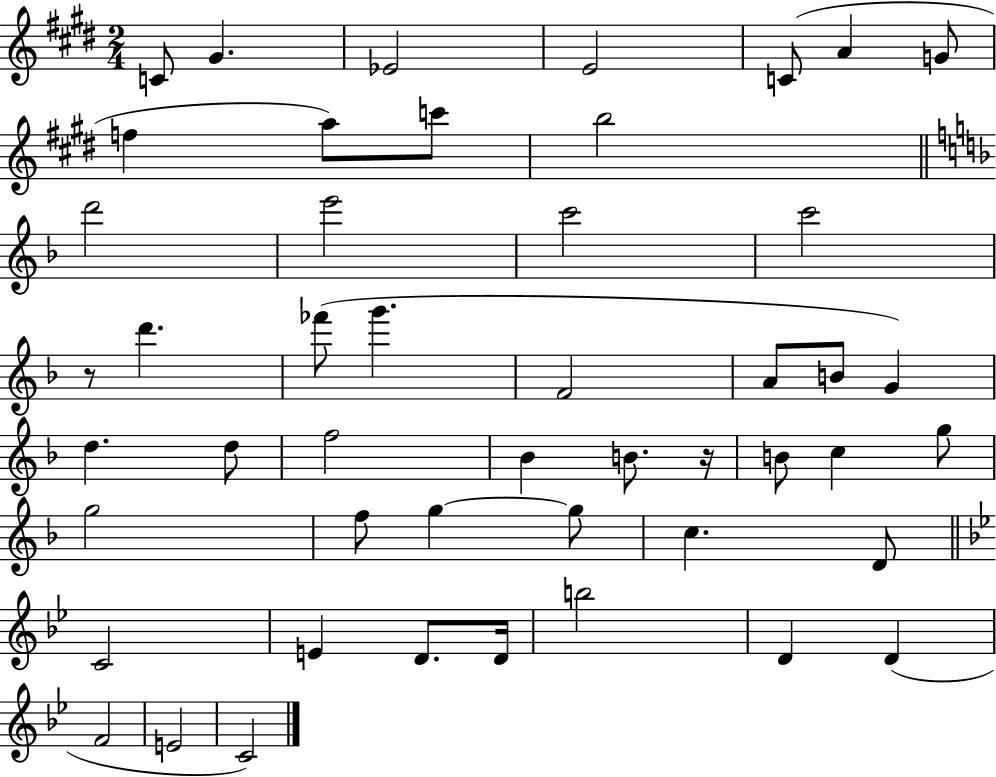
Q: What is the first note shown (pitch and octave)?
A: C4